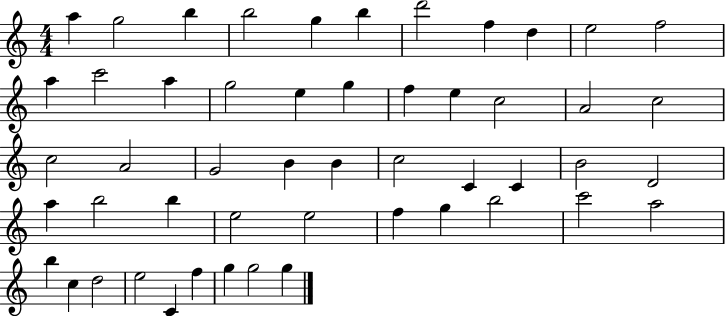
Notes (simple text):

A5/q G5/h B5/q B5/h G5/q B5/q D6/h F5/q D5/q E5/h F5/h A5/q C6/h A5/q G5/h E5/q G5/q F5/q E5/q C5/h A4/h C5/h C5/h A4/h G4/h B4/q B4/q C5/h C4/q C4/q B4/h D4/h A5/q B5/h B5/q E5/h E5/h F5/q G5/q B5/h C6/h A5/h B5/q C5/q D5/h E5/h C4/q F5/q G5/q G5/h G5/q